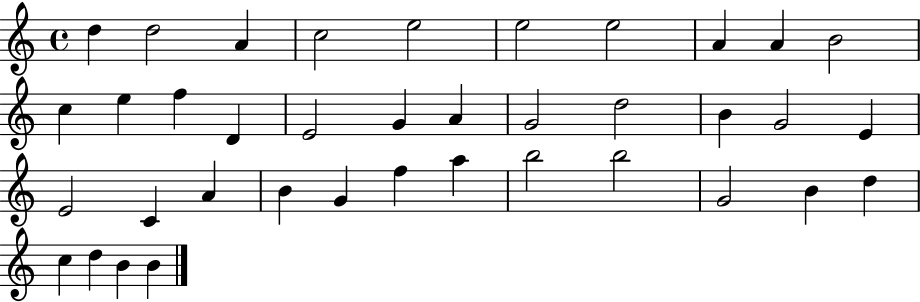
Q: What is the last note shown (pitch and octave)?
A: B4